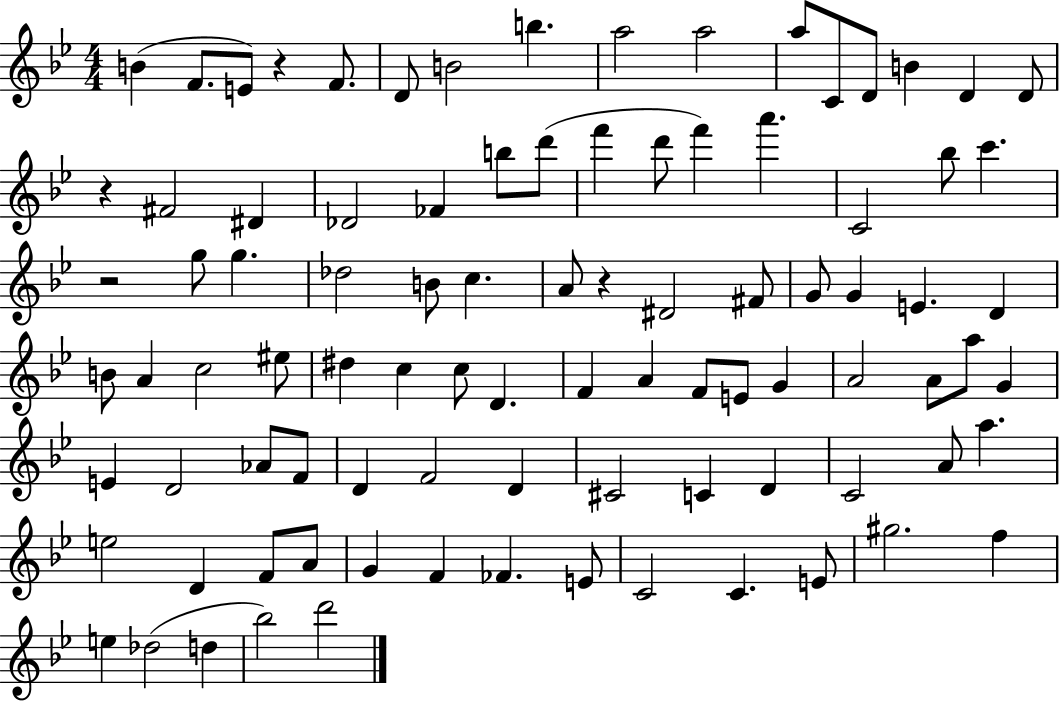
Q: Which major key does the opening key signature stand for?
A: Bb major